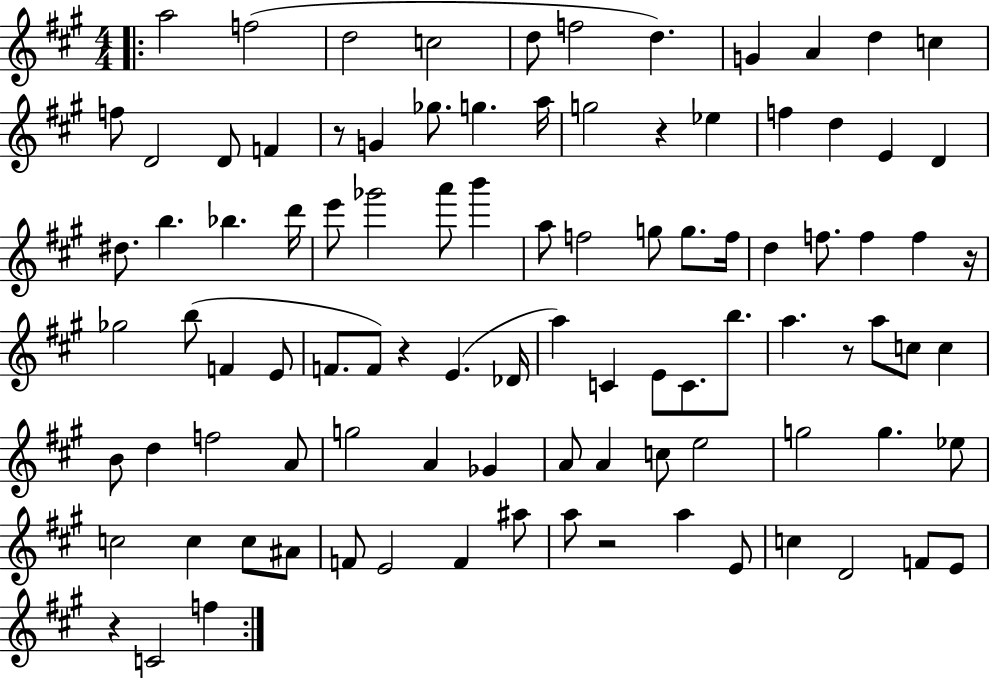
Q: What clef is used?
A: treble